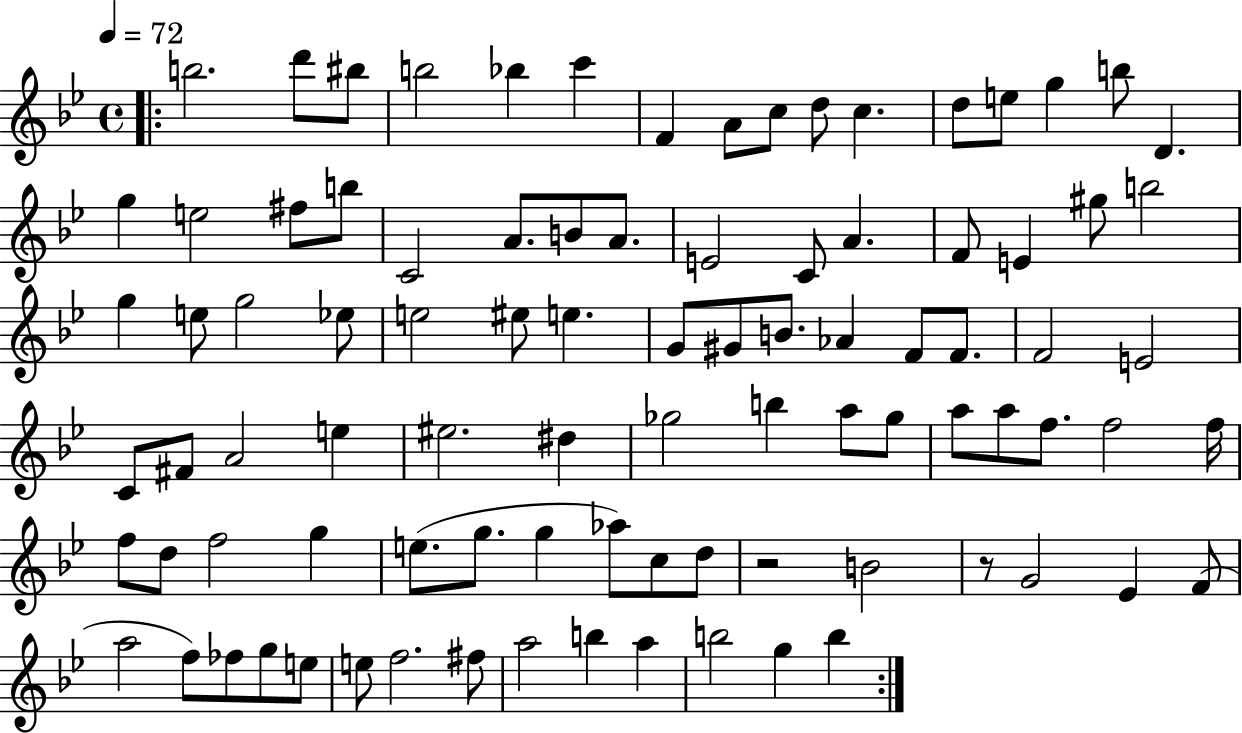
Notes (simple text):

B5/h. D6/e B#5/e B5/h Bb5/q C6/q F4/q A4/e C5/e D5/e C5/q. D5/e E5/e G5/q B5/e D4/q. G5/q E5/h F#5/e B5/e C4/h A4/e. B4/e A4/e. E4/h C4/e A4/q. F4/e E4/q G#5/e B5/h G5/q E5/e G5/h Eb5/e E5/h E#5/e E5/q. G4/e G#4/e B4/e. Ab4/q F4/e F4/e. F4/h E4/h C4/e F#4/e A4/h E5/q E#5/h. D#5/q Gb5/h B5/q A5/e Gb5/e A5/e A5/e F5/e. F5/h F5/s F5/e D5/e F5/h G5/q E5/e. G5/e. G5/q Ab5/e C5/e D5/e R/h B4/h R/e G4/h Eb4/q F4/e A5/h F5/e Fb5/e G5/e E5/e E5/e F5/h. F#5/e A5/h B5/q A5/q B5/h G5/q B5/q